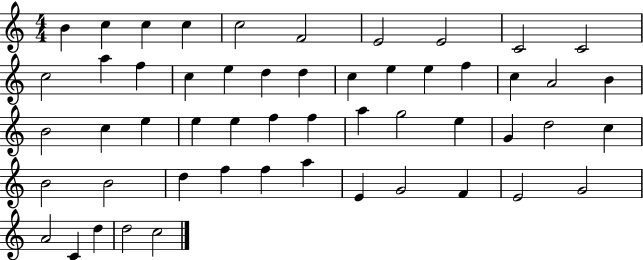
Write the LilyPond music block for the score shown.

{
  \clef treble
  \numericTimeSignature
  \time 4/4
  \key c \major
  b'4 c''4 c''4 c''4 | c''2 f'2 | e'2 e'2 | c'2 c'2 | \break c''2 a''4 f''4 | c''4 e''4 d''4 d''4 | c''4 e''4 e''4 f''4 | c''4 a'2 b'4 | \break b'2 c''4 e''4 | e''4 e''4 f''4 f''4 | a''4 g''2 e''4 | g'4 d''2 c''4 | \break b'2 b'2 | d''4 f''4 f''4 a''4 | e'4 g'2 f'4 | e'2 g'2 | \break a'2 c'4 d''4 | d''2 c''2 | \bar "|."
}